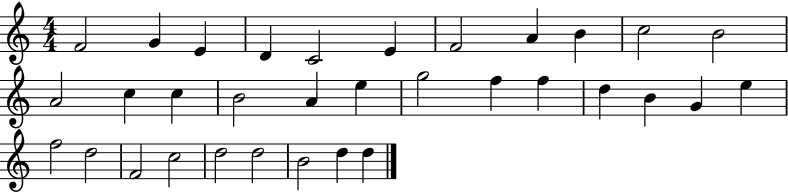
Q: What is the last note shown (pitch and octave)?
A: D5